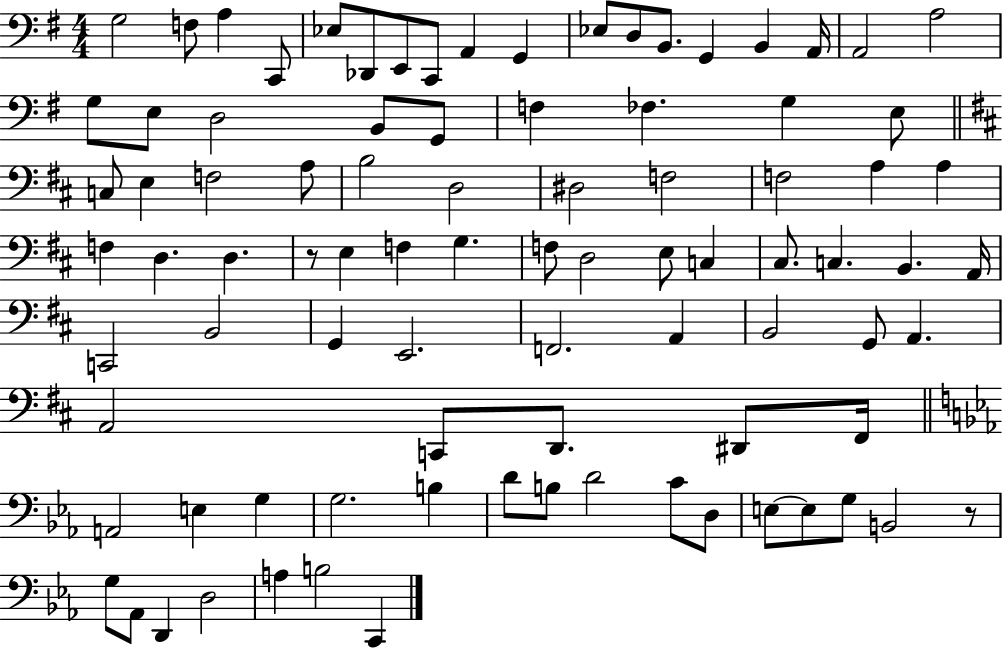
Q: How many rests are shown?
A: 2